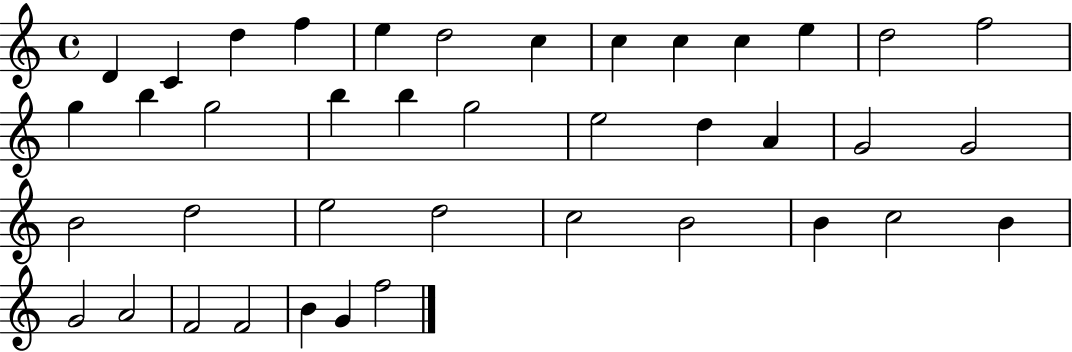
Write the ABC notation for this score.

X:1
T:
M:C
L:1/8
K:C
D2 C2 d2 f2 | e2 d4 c2 | c2 c2 c2 e2 | d4 f4 |
g2 b2 g4 | b2 b2 g4 | e4 d2 A2 | G4 G4 |
B4 d4 | e4 d4 | c4 B4 | B2 c4 B2 |
G4 A4 | F4 F4 | B2 G2 f4 |]